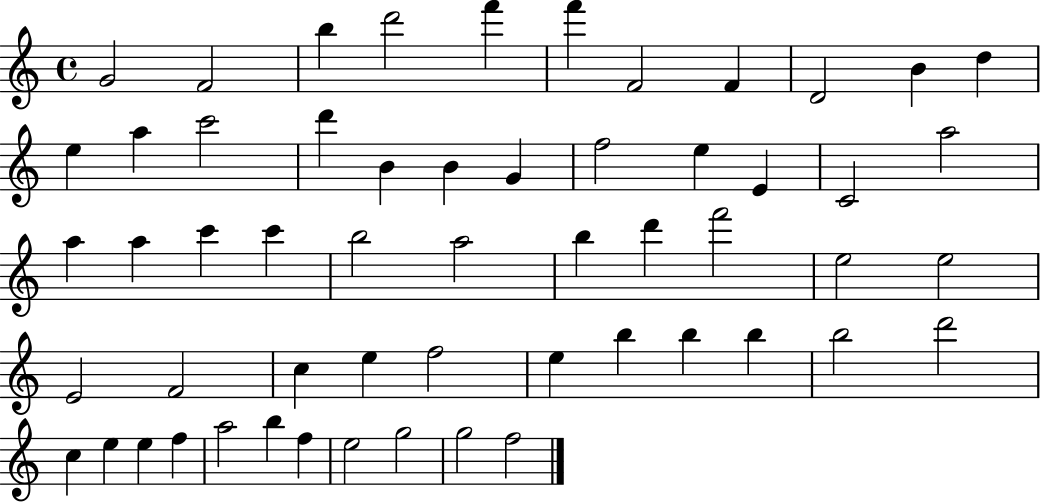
G4/h F4/h B5/q D6/h F6/q F6/q F4/h F4/q D4/h B4/q D5/q E5/q A5/q C6/h D6/q B4/q B4/q G4/q F5/h E5/q E4/q C4/h A5/h A5/q A5/q C6/q C6/q B5/h A5/h B5/q D6/q F6/h E5/h E5/h E4/h F4/h C5/q E5/q F5/h E5/q B5/q B5/q B5/q B5/h D6/h C5/q E5/q E5/q F5/q A5/h B5/q F5/q E5/h G5/h G5/h F5/h